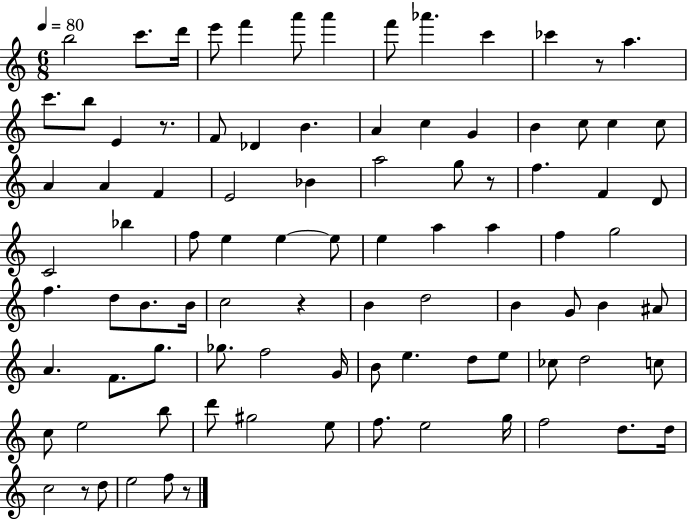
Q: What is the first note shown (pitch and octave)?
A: B5